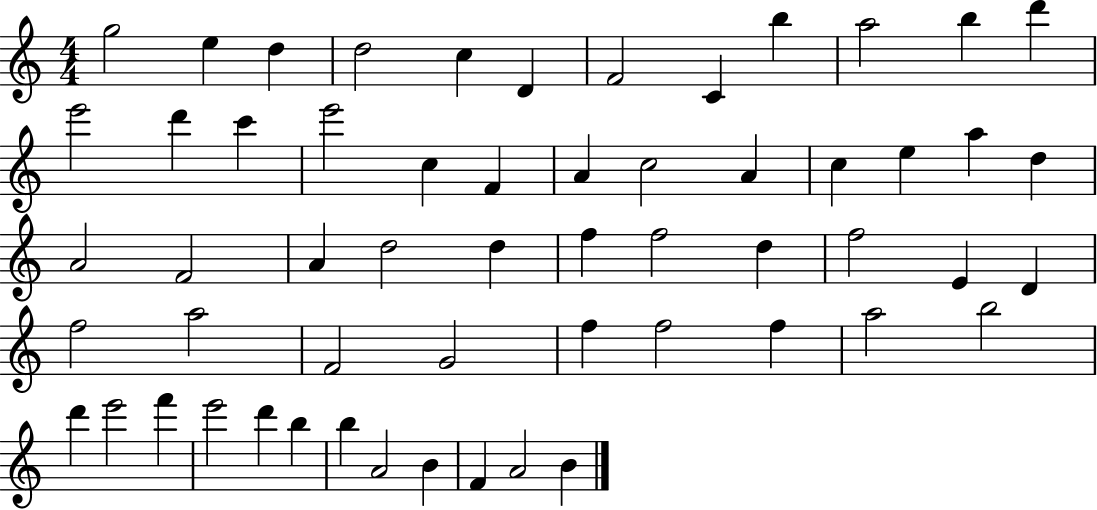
G5/h E5/q D5/q D5/h C5/q D4/q F4/h C4/q B5/q A5/h B5/q D6/q E6/h D6/q C6/q E6/h C5/q F4/q A4/q C5/h A4/q C5/q E5/q A5/q D5/q A4/h F4/h A4/q D5/h D5/q F5/q F5/h D5/q F5/h E4/q D4/q F5/h A5/h F4/h G4/h F5/q F5/h F5/q A5/h B5/h D6/q E6/h F6/q E6/h D6/q B5/q B5/q A4/h B4/q F4/q A4/h B4/q